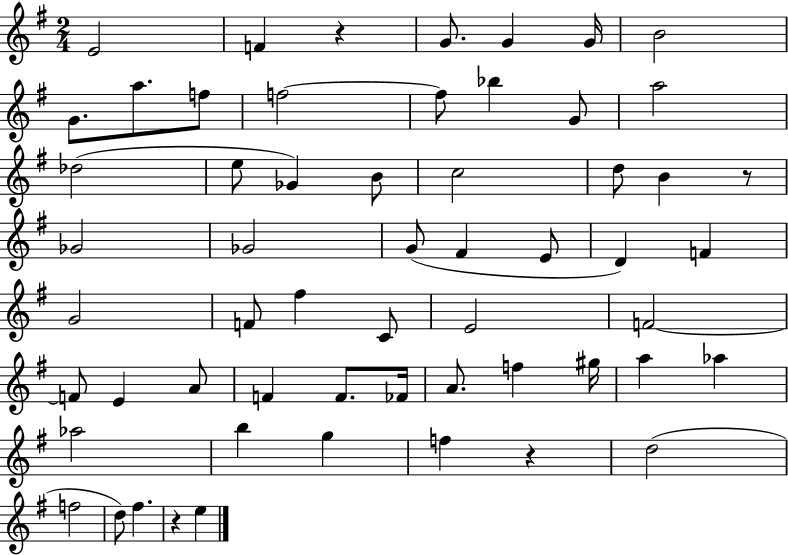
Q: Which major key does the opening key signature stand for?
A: G major